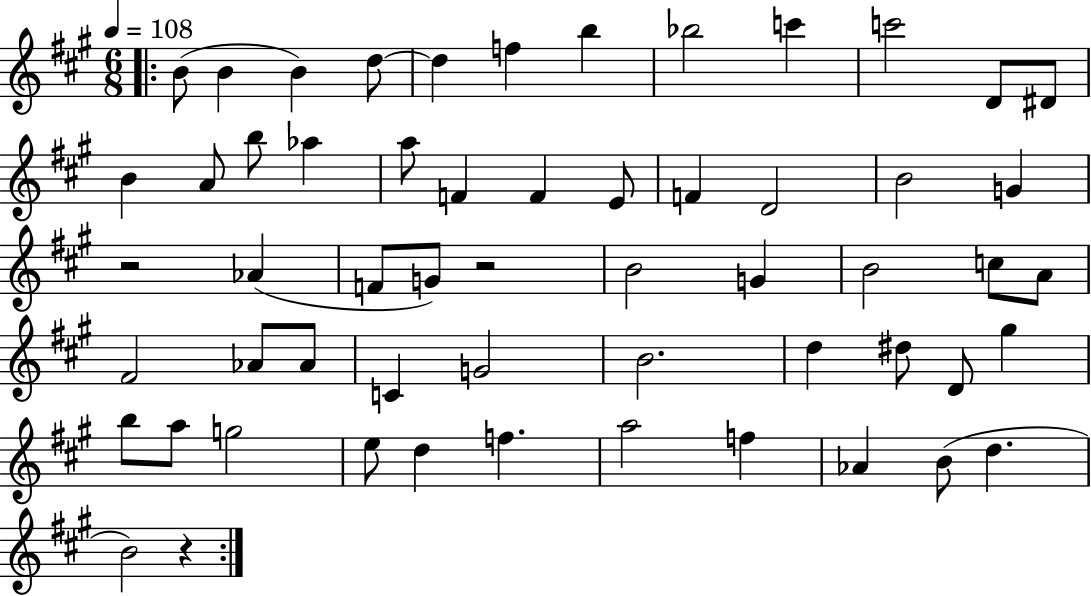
X:1
T:
M:6/8
L:1/8
Q:1/4=108
K:A
|: (B B2 B2) d- | d2 =f2 b2 | _b4 =c'2 | =c'4 D ^D |
B2 A b _a2 | a =F2 =F2 E | =F2 D4 | B4 =G2 |
z4 (_A2 | =F =G) z4 | B4 =G2 | B4 =c A |
F4 _A _A | =C2 =G4 | B6 | d2 ^d =D g2 |
b a =g4 | e d2 =f3 | a4 =f2 | _A2 (B d3 |
B4) z2 :|